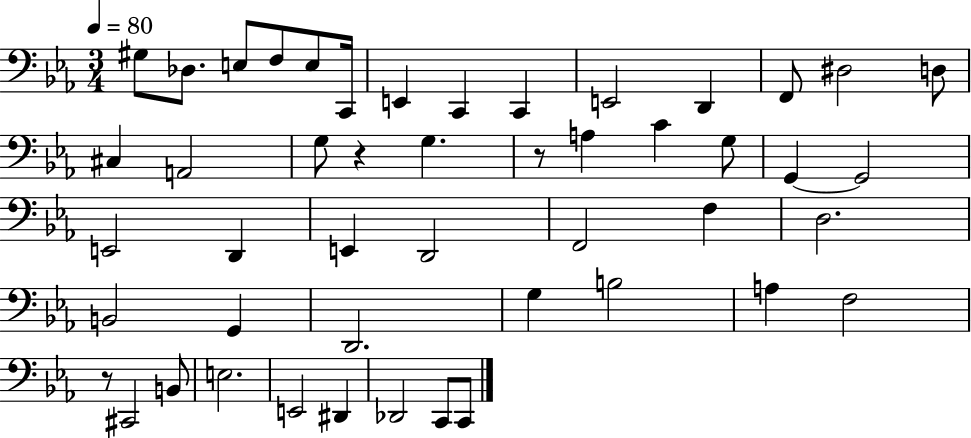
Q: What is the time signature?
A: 3/4